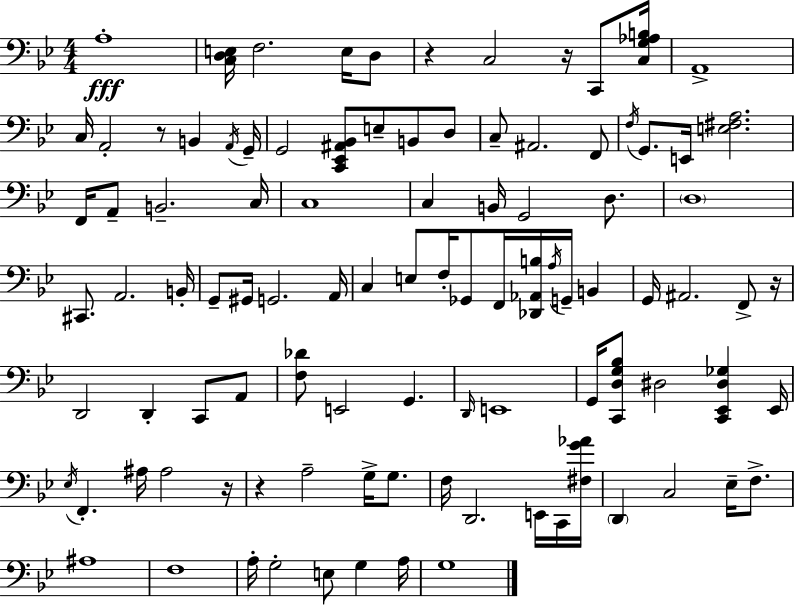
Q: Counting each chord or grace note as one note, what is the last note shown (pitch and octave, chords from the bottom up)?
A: G3